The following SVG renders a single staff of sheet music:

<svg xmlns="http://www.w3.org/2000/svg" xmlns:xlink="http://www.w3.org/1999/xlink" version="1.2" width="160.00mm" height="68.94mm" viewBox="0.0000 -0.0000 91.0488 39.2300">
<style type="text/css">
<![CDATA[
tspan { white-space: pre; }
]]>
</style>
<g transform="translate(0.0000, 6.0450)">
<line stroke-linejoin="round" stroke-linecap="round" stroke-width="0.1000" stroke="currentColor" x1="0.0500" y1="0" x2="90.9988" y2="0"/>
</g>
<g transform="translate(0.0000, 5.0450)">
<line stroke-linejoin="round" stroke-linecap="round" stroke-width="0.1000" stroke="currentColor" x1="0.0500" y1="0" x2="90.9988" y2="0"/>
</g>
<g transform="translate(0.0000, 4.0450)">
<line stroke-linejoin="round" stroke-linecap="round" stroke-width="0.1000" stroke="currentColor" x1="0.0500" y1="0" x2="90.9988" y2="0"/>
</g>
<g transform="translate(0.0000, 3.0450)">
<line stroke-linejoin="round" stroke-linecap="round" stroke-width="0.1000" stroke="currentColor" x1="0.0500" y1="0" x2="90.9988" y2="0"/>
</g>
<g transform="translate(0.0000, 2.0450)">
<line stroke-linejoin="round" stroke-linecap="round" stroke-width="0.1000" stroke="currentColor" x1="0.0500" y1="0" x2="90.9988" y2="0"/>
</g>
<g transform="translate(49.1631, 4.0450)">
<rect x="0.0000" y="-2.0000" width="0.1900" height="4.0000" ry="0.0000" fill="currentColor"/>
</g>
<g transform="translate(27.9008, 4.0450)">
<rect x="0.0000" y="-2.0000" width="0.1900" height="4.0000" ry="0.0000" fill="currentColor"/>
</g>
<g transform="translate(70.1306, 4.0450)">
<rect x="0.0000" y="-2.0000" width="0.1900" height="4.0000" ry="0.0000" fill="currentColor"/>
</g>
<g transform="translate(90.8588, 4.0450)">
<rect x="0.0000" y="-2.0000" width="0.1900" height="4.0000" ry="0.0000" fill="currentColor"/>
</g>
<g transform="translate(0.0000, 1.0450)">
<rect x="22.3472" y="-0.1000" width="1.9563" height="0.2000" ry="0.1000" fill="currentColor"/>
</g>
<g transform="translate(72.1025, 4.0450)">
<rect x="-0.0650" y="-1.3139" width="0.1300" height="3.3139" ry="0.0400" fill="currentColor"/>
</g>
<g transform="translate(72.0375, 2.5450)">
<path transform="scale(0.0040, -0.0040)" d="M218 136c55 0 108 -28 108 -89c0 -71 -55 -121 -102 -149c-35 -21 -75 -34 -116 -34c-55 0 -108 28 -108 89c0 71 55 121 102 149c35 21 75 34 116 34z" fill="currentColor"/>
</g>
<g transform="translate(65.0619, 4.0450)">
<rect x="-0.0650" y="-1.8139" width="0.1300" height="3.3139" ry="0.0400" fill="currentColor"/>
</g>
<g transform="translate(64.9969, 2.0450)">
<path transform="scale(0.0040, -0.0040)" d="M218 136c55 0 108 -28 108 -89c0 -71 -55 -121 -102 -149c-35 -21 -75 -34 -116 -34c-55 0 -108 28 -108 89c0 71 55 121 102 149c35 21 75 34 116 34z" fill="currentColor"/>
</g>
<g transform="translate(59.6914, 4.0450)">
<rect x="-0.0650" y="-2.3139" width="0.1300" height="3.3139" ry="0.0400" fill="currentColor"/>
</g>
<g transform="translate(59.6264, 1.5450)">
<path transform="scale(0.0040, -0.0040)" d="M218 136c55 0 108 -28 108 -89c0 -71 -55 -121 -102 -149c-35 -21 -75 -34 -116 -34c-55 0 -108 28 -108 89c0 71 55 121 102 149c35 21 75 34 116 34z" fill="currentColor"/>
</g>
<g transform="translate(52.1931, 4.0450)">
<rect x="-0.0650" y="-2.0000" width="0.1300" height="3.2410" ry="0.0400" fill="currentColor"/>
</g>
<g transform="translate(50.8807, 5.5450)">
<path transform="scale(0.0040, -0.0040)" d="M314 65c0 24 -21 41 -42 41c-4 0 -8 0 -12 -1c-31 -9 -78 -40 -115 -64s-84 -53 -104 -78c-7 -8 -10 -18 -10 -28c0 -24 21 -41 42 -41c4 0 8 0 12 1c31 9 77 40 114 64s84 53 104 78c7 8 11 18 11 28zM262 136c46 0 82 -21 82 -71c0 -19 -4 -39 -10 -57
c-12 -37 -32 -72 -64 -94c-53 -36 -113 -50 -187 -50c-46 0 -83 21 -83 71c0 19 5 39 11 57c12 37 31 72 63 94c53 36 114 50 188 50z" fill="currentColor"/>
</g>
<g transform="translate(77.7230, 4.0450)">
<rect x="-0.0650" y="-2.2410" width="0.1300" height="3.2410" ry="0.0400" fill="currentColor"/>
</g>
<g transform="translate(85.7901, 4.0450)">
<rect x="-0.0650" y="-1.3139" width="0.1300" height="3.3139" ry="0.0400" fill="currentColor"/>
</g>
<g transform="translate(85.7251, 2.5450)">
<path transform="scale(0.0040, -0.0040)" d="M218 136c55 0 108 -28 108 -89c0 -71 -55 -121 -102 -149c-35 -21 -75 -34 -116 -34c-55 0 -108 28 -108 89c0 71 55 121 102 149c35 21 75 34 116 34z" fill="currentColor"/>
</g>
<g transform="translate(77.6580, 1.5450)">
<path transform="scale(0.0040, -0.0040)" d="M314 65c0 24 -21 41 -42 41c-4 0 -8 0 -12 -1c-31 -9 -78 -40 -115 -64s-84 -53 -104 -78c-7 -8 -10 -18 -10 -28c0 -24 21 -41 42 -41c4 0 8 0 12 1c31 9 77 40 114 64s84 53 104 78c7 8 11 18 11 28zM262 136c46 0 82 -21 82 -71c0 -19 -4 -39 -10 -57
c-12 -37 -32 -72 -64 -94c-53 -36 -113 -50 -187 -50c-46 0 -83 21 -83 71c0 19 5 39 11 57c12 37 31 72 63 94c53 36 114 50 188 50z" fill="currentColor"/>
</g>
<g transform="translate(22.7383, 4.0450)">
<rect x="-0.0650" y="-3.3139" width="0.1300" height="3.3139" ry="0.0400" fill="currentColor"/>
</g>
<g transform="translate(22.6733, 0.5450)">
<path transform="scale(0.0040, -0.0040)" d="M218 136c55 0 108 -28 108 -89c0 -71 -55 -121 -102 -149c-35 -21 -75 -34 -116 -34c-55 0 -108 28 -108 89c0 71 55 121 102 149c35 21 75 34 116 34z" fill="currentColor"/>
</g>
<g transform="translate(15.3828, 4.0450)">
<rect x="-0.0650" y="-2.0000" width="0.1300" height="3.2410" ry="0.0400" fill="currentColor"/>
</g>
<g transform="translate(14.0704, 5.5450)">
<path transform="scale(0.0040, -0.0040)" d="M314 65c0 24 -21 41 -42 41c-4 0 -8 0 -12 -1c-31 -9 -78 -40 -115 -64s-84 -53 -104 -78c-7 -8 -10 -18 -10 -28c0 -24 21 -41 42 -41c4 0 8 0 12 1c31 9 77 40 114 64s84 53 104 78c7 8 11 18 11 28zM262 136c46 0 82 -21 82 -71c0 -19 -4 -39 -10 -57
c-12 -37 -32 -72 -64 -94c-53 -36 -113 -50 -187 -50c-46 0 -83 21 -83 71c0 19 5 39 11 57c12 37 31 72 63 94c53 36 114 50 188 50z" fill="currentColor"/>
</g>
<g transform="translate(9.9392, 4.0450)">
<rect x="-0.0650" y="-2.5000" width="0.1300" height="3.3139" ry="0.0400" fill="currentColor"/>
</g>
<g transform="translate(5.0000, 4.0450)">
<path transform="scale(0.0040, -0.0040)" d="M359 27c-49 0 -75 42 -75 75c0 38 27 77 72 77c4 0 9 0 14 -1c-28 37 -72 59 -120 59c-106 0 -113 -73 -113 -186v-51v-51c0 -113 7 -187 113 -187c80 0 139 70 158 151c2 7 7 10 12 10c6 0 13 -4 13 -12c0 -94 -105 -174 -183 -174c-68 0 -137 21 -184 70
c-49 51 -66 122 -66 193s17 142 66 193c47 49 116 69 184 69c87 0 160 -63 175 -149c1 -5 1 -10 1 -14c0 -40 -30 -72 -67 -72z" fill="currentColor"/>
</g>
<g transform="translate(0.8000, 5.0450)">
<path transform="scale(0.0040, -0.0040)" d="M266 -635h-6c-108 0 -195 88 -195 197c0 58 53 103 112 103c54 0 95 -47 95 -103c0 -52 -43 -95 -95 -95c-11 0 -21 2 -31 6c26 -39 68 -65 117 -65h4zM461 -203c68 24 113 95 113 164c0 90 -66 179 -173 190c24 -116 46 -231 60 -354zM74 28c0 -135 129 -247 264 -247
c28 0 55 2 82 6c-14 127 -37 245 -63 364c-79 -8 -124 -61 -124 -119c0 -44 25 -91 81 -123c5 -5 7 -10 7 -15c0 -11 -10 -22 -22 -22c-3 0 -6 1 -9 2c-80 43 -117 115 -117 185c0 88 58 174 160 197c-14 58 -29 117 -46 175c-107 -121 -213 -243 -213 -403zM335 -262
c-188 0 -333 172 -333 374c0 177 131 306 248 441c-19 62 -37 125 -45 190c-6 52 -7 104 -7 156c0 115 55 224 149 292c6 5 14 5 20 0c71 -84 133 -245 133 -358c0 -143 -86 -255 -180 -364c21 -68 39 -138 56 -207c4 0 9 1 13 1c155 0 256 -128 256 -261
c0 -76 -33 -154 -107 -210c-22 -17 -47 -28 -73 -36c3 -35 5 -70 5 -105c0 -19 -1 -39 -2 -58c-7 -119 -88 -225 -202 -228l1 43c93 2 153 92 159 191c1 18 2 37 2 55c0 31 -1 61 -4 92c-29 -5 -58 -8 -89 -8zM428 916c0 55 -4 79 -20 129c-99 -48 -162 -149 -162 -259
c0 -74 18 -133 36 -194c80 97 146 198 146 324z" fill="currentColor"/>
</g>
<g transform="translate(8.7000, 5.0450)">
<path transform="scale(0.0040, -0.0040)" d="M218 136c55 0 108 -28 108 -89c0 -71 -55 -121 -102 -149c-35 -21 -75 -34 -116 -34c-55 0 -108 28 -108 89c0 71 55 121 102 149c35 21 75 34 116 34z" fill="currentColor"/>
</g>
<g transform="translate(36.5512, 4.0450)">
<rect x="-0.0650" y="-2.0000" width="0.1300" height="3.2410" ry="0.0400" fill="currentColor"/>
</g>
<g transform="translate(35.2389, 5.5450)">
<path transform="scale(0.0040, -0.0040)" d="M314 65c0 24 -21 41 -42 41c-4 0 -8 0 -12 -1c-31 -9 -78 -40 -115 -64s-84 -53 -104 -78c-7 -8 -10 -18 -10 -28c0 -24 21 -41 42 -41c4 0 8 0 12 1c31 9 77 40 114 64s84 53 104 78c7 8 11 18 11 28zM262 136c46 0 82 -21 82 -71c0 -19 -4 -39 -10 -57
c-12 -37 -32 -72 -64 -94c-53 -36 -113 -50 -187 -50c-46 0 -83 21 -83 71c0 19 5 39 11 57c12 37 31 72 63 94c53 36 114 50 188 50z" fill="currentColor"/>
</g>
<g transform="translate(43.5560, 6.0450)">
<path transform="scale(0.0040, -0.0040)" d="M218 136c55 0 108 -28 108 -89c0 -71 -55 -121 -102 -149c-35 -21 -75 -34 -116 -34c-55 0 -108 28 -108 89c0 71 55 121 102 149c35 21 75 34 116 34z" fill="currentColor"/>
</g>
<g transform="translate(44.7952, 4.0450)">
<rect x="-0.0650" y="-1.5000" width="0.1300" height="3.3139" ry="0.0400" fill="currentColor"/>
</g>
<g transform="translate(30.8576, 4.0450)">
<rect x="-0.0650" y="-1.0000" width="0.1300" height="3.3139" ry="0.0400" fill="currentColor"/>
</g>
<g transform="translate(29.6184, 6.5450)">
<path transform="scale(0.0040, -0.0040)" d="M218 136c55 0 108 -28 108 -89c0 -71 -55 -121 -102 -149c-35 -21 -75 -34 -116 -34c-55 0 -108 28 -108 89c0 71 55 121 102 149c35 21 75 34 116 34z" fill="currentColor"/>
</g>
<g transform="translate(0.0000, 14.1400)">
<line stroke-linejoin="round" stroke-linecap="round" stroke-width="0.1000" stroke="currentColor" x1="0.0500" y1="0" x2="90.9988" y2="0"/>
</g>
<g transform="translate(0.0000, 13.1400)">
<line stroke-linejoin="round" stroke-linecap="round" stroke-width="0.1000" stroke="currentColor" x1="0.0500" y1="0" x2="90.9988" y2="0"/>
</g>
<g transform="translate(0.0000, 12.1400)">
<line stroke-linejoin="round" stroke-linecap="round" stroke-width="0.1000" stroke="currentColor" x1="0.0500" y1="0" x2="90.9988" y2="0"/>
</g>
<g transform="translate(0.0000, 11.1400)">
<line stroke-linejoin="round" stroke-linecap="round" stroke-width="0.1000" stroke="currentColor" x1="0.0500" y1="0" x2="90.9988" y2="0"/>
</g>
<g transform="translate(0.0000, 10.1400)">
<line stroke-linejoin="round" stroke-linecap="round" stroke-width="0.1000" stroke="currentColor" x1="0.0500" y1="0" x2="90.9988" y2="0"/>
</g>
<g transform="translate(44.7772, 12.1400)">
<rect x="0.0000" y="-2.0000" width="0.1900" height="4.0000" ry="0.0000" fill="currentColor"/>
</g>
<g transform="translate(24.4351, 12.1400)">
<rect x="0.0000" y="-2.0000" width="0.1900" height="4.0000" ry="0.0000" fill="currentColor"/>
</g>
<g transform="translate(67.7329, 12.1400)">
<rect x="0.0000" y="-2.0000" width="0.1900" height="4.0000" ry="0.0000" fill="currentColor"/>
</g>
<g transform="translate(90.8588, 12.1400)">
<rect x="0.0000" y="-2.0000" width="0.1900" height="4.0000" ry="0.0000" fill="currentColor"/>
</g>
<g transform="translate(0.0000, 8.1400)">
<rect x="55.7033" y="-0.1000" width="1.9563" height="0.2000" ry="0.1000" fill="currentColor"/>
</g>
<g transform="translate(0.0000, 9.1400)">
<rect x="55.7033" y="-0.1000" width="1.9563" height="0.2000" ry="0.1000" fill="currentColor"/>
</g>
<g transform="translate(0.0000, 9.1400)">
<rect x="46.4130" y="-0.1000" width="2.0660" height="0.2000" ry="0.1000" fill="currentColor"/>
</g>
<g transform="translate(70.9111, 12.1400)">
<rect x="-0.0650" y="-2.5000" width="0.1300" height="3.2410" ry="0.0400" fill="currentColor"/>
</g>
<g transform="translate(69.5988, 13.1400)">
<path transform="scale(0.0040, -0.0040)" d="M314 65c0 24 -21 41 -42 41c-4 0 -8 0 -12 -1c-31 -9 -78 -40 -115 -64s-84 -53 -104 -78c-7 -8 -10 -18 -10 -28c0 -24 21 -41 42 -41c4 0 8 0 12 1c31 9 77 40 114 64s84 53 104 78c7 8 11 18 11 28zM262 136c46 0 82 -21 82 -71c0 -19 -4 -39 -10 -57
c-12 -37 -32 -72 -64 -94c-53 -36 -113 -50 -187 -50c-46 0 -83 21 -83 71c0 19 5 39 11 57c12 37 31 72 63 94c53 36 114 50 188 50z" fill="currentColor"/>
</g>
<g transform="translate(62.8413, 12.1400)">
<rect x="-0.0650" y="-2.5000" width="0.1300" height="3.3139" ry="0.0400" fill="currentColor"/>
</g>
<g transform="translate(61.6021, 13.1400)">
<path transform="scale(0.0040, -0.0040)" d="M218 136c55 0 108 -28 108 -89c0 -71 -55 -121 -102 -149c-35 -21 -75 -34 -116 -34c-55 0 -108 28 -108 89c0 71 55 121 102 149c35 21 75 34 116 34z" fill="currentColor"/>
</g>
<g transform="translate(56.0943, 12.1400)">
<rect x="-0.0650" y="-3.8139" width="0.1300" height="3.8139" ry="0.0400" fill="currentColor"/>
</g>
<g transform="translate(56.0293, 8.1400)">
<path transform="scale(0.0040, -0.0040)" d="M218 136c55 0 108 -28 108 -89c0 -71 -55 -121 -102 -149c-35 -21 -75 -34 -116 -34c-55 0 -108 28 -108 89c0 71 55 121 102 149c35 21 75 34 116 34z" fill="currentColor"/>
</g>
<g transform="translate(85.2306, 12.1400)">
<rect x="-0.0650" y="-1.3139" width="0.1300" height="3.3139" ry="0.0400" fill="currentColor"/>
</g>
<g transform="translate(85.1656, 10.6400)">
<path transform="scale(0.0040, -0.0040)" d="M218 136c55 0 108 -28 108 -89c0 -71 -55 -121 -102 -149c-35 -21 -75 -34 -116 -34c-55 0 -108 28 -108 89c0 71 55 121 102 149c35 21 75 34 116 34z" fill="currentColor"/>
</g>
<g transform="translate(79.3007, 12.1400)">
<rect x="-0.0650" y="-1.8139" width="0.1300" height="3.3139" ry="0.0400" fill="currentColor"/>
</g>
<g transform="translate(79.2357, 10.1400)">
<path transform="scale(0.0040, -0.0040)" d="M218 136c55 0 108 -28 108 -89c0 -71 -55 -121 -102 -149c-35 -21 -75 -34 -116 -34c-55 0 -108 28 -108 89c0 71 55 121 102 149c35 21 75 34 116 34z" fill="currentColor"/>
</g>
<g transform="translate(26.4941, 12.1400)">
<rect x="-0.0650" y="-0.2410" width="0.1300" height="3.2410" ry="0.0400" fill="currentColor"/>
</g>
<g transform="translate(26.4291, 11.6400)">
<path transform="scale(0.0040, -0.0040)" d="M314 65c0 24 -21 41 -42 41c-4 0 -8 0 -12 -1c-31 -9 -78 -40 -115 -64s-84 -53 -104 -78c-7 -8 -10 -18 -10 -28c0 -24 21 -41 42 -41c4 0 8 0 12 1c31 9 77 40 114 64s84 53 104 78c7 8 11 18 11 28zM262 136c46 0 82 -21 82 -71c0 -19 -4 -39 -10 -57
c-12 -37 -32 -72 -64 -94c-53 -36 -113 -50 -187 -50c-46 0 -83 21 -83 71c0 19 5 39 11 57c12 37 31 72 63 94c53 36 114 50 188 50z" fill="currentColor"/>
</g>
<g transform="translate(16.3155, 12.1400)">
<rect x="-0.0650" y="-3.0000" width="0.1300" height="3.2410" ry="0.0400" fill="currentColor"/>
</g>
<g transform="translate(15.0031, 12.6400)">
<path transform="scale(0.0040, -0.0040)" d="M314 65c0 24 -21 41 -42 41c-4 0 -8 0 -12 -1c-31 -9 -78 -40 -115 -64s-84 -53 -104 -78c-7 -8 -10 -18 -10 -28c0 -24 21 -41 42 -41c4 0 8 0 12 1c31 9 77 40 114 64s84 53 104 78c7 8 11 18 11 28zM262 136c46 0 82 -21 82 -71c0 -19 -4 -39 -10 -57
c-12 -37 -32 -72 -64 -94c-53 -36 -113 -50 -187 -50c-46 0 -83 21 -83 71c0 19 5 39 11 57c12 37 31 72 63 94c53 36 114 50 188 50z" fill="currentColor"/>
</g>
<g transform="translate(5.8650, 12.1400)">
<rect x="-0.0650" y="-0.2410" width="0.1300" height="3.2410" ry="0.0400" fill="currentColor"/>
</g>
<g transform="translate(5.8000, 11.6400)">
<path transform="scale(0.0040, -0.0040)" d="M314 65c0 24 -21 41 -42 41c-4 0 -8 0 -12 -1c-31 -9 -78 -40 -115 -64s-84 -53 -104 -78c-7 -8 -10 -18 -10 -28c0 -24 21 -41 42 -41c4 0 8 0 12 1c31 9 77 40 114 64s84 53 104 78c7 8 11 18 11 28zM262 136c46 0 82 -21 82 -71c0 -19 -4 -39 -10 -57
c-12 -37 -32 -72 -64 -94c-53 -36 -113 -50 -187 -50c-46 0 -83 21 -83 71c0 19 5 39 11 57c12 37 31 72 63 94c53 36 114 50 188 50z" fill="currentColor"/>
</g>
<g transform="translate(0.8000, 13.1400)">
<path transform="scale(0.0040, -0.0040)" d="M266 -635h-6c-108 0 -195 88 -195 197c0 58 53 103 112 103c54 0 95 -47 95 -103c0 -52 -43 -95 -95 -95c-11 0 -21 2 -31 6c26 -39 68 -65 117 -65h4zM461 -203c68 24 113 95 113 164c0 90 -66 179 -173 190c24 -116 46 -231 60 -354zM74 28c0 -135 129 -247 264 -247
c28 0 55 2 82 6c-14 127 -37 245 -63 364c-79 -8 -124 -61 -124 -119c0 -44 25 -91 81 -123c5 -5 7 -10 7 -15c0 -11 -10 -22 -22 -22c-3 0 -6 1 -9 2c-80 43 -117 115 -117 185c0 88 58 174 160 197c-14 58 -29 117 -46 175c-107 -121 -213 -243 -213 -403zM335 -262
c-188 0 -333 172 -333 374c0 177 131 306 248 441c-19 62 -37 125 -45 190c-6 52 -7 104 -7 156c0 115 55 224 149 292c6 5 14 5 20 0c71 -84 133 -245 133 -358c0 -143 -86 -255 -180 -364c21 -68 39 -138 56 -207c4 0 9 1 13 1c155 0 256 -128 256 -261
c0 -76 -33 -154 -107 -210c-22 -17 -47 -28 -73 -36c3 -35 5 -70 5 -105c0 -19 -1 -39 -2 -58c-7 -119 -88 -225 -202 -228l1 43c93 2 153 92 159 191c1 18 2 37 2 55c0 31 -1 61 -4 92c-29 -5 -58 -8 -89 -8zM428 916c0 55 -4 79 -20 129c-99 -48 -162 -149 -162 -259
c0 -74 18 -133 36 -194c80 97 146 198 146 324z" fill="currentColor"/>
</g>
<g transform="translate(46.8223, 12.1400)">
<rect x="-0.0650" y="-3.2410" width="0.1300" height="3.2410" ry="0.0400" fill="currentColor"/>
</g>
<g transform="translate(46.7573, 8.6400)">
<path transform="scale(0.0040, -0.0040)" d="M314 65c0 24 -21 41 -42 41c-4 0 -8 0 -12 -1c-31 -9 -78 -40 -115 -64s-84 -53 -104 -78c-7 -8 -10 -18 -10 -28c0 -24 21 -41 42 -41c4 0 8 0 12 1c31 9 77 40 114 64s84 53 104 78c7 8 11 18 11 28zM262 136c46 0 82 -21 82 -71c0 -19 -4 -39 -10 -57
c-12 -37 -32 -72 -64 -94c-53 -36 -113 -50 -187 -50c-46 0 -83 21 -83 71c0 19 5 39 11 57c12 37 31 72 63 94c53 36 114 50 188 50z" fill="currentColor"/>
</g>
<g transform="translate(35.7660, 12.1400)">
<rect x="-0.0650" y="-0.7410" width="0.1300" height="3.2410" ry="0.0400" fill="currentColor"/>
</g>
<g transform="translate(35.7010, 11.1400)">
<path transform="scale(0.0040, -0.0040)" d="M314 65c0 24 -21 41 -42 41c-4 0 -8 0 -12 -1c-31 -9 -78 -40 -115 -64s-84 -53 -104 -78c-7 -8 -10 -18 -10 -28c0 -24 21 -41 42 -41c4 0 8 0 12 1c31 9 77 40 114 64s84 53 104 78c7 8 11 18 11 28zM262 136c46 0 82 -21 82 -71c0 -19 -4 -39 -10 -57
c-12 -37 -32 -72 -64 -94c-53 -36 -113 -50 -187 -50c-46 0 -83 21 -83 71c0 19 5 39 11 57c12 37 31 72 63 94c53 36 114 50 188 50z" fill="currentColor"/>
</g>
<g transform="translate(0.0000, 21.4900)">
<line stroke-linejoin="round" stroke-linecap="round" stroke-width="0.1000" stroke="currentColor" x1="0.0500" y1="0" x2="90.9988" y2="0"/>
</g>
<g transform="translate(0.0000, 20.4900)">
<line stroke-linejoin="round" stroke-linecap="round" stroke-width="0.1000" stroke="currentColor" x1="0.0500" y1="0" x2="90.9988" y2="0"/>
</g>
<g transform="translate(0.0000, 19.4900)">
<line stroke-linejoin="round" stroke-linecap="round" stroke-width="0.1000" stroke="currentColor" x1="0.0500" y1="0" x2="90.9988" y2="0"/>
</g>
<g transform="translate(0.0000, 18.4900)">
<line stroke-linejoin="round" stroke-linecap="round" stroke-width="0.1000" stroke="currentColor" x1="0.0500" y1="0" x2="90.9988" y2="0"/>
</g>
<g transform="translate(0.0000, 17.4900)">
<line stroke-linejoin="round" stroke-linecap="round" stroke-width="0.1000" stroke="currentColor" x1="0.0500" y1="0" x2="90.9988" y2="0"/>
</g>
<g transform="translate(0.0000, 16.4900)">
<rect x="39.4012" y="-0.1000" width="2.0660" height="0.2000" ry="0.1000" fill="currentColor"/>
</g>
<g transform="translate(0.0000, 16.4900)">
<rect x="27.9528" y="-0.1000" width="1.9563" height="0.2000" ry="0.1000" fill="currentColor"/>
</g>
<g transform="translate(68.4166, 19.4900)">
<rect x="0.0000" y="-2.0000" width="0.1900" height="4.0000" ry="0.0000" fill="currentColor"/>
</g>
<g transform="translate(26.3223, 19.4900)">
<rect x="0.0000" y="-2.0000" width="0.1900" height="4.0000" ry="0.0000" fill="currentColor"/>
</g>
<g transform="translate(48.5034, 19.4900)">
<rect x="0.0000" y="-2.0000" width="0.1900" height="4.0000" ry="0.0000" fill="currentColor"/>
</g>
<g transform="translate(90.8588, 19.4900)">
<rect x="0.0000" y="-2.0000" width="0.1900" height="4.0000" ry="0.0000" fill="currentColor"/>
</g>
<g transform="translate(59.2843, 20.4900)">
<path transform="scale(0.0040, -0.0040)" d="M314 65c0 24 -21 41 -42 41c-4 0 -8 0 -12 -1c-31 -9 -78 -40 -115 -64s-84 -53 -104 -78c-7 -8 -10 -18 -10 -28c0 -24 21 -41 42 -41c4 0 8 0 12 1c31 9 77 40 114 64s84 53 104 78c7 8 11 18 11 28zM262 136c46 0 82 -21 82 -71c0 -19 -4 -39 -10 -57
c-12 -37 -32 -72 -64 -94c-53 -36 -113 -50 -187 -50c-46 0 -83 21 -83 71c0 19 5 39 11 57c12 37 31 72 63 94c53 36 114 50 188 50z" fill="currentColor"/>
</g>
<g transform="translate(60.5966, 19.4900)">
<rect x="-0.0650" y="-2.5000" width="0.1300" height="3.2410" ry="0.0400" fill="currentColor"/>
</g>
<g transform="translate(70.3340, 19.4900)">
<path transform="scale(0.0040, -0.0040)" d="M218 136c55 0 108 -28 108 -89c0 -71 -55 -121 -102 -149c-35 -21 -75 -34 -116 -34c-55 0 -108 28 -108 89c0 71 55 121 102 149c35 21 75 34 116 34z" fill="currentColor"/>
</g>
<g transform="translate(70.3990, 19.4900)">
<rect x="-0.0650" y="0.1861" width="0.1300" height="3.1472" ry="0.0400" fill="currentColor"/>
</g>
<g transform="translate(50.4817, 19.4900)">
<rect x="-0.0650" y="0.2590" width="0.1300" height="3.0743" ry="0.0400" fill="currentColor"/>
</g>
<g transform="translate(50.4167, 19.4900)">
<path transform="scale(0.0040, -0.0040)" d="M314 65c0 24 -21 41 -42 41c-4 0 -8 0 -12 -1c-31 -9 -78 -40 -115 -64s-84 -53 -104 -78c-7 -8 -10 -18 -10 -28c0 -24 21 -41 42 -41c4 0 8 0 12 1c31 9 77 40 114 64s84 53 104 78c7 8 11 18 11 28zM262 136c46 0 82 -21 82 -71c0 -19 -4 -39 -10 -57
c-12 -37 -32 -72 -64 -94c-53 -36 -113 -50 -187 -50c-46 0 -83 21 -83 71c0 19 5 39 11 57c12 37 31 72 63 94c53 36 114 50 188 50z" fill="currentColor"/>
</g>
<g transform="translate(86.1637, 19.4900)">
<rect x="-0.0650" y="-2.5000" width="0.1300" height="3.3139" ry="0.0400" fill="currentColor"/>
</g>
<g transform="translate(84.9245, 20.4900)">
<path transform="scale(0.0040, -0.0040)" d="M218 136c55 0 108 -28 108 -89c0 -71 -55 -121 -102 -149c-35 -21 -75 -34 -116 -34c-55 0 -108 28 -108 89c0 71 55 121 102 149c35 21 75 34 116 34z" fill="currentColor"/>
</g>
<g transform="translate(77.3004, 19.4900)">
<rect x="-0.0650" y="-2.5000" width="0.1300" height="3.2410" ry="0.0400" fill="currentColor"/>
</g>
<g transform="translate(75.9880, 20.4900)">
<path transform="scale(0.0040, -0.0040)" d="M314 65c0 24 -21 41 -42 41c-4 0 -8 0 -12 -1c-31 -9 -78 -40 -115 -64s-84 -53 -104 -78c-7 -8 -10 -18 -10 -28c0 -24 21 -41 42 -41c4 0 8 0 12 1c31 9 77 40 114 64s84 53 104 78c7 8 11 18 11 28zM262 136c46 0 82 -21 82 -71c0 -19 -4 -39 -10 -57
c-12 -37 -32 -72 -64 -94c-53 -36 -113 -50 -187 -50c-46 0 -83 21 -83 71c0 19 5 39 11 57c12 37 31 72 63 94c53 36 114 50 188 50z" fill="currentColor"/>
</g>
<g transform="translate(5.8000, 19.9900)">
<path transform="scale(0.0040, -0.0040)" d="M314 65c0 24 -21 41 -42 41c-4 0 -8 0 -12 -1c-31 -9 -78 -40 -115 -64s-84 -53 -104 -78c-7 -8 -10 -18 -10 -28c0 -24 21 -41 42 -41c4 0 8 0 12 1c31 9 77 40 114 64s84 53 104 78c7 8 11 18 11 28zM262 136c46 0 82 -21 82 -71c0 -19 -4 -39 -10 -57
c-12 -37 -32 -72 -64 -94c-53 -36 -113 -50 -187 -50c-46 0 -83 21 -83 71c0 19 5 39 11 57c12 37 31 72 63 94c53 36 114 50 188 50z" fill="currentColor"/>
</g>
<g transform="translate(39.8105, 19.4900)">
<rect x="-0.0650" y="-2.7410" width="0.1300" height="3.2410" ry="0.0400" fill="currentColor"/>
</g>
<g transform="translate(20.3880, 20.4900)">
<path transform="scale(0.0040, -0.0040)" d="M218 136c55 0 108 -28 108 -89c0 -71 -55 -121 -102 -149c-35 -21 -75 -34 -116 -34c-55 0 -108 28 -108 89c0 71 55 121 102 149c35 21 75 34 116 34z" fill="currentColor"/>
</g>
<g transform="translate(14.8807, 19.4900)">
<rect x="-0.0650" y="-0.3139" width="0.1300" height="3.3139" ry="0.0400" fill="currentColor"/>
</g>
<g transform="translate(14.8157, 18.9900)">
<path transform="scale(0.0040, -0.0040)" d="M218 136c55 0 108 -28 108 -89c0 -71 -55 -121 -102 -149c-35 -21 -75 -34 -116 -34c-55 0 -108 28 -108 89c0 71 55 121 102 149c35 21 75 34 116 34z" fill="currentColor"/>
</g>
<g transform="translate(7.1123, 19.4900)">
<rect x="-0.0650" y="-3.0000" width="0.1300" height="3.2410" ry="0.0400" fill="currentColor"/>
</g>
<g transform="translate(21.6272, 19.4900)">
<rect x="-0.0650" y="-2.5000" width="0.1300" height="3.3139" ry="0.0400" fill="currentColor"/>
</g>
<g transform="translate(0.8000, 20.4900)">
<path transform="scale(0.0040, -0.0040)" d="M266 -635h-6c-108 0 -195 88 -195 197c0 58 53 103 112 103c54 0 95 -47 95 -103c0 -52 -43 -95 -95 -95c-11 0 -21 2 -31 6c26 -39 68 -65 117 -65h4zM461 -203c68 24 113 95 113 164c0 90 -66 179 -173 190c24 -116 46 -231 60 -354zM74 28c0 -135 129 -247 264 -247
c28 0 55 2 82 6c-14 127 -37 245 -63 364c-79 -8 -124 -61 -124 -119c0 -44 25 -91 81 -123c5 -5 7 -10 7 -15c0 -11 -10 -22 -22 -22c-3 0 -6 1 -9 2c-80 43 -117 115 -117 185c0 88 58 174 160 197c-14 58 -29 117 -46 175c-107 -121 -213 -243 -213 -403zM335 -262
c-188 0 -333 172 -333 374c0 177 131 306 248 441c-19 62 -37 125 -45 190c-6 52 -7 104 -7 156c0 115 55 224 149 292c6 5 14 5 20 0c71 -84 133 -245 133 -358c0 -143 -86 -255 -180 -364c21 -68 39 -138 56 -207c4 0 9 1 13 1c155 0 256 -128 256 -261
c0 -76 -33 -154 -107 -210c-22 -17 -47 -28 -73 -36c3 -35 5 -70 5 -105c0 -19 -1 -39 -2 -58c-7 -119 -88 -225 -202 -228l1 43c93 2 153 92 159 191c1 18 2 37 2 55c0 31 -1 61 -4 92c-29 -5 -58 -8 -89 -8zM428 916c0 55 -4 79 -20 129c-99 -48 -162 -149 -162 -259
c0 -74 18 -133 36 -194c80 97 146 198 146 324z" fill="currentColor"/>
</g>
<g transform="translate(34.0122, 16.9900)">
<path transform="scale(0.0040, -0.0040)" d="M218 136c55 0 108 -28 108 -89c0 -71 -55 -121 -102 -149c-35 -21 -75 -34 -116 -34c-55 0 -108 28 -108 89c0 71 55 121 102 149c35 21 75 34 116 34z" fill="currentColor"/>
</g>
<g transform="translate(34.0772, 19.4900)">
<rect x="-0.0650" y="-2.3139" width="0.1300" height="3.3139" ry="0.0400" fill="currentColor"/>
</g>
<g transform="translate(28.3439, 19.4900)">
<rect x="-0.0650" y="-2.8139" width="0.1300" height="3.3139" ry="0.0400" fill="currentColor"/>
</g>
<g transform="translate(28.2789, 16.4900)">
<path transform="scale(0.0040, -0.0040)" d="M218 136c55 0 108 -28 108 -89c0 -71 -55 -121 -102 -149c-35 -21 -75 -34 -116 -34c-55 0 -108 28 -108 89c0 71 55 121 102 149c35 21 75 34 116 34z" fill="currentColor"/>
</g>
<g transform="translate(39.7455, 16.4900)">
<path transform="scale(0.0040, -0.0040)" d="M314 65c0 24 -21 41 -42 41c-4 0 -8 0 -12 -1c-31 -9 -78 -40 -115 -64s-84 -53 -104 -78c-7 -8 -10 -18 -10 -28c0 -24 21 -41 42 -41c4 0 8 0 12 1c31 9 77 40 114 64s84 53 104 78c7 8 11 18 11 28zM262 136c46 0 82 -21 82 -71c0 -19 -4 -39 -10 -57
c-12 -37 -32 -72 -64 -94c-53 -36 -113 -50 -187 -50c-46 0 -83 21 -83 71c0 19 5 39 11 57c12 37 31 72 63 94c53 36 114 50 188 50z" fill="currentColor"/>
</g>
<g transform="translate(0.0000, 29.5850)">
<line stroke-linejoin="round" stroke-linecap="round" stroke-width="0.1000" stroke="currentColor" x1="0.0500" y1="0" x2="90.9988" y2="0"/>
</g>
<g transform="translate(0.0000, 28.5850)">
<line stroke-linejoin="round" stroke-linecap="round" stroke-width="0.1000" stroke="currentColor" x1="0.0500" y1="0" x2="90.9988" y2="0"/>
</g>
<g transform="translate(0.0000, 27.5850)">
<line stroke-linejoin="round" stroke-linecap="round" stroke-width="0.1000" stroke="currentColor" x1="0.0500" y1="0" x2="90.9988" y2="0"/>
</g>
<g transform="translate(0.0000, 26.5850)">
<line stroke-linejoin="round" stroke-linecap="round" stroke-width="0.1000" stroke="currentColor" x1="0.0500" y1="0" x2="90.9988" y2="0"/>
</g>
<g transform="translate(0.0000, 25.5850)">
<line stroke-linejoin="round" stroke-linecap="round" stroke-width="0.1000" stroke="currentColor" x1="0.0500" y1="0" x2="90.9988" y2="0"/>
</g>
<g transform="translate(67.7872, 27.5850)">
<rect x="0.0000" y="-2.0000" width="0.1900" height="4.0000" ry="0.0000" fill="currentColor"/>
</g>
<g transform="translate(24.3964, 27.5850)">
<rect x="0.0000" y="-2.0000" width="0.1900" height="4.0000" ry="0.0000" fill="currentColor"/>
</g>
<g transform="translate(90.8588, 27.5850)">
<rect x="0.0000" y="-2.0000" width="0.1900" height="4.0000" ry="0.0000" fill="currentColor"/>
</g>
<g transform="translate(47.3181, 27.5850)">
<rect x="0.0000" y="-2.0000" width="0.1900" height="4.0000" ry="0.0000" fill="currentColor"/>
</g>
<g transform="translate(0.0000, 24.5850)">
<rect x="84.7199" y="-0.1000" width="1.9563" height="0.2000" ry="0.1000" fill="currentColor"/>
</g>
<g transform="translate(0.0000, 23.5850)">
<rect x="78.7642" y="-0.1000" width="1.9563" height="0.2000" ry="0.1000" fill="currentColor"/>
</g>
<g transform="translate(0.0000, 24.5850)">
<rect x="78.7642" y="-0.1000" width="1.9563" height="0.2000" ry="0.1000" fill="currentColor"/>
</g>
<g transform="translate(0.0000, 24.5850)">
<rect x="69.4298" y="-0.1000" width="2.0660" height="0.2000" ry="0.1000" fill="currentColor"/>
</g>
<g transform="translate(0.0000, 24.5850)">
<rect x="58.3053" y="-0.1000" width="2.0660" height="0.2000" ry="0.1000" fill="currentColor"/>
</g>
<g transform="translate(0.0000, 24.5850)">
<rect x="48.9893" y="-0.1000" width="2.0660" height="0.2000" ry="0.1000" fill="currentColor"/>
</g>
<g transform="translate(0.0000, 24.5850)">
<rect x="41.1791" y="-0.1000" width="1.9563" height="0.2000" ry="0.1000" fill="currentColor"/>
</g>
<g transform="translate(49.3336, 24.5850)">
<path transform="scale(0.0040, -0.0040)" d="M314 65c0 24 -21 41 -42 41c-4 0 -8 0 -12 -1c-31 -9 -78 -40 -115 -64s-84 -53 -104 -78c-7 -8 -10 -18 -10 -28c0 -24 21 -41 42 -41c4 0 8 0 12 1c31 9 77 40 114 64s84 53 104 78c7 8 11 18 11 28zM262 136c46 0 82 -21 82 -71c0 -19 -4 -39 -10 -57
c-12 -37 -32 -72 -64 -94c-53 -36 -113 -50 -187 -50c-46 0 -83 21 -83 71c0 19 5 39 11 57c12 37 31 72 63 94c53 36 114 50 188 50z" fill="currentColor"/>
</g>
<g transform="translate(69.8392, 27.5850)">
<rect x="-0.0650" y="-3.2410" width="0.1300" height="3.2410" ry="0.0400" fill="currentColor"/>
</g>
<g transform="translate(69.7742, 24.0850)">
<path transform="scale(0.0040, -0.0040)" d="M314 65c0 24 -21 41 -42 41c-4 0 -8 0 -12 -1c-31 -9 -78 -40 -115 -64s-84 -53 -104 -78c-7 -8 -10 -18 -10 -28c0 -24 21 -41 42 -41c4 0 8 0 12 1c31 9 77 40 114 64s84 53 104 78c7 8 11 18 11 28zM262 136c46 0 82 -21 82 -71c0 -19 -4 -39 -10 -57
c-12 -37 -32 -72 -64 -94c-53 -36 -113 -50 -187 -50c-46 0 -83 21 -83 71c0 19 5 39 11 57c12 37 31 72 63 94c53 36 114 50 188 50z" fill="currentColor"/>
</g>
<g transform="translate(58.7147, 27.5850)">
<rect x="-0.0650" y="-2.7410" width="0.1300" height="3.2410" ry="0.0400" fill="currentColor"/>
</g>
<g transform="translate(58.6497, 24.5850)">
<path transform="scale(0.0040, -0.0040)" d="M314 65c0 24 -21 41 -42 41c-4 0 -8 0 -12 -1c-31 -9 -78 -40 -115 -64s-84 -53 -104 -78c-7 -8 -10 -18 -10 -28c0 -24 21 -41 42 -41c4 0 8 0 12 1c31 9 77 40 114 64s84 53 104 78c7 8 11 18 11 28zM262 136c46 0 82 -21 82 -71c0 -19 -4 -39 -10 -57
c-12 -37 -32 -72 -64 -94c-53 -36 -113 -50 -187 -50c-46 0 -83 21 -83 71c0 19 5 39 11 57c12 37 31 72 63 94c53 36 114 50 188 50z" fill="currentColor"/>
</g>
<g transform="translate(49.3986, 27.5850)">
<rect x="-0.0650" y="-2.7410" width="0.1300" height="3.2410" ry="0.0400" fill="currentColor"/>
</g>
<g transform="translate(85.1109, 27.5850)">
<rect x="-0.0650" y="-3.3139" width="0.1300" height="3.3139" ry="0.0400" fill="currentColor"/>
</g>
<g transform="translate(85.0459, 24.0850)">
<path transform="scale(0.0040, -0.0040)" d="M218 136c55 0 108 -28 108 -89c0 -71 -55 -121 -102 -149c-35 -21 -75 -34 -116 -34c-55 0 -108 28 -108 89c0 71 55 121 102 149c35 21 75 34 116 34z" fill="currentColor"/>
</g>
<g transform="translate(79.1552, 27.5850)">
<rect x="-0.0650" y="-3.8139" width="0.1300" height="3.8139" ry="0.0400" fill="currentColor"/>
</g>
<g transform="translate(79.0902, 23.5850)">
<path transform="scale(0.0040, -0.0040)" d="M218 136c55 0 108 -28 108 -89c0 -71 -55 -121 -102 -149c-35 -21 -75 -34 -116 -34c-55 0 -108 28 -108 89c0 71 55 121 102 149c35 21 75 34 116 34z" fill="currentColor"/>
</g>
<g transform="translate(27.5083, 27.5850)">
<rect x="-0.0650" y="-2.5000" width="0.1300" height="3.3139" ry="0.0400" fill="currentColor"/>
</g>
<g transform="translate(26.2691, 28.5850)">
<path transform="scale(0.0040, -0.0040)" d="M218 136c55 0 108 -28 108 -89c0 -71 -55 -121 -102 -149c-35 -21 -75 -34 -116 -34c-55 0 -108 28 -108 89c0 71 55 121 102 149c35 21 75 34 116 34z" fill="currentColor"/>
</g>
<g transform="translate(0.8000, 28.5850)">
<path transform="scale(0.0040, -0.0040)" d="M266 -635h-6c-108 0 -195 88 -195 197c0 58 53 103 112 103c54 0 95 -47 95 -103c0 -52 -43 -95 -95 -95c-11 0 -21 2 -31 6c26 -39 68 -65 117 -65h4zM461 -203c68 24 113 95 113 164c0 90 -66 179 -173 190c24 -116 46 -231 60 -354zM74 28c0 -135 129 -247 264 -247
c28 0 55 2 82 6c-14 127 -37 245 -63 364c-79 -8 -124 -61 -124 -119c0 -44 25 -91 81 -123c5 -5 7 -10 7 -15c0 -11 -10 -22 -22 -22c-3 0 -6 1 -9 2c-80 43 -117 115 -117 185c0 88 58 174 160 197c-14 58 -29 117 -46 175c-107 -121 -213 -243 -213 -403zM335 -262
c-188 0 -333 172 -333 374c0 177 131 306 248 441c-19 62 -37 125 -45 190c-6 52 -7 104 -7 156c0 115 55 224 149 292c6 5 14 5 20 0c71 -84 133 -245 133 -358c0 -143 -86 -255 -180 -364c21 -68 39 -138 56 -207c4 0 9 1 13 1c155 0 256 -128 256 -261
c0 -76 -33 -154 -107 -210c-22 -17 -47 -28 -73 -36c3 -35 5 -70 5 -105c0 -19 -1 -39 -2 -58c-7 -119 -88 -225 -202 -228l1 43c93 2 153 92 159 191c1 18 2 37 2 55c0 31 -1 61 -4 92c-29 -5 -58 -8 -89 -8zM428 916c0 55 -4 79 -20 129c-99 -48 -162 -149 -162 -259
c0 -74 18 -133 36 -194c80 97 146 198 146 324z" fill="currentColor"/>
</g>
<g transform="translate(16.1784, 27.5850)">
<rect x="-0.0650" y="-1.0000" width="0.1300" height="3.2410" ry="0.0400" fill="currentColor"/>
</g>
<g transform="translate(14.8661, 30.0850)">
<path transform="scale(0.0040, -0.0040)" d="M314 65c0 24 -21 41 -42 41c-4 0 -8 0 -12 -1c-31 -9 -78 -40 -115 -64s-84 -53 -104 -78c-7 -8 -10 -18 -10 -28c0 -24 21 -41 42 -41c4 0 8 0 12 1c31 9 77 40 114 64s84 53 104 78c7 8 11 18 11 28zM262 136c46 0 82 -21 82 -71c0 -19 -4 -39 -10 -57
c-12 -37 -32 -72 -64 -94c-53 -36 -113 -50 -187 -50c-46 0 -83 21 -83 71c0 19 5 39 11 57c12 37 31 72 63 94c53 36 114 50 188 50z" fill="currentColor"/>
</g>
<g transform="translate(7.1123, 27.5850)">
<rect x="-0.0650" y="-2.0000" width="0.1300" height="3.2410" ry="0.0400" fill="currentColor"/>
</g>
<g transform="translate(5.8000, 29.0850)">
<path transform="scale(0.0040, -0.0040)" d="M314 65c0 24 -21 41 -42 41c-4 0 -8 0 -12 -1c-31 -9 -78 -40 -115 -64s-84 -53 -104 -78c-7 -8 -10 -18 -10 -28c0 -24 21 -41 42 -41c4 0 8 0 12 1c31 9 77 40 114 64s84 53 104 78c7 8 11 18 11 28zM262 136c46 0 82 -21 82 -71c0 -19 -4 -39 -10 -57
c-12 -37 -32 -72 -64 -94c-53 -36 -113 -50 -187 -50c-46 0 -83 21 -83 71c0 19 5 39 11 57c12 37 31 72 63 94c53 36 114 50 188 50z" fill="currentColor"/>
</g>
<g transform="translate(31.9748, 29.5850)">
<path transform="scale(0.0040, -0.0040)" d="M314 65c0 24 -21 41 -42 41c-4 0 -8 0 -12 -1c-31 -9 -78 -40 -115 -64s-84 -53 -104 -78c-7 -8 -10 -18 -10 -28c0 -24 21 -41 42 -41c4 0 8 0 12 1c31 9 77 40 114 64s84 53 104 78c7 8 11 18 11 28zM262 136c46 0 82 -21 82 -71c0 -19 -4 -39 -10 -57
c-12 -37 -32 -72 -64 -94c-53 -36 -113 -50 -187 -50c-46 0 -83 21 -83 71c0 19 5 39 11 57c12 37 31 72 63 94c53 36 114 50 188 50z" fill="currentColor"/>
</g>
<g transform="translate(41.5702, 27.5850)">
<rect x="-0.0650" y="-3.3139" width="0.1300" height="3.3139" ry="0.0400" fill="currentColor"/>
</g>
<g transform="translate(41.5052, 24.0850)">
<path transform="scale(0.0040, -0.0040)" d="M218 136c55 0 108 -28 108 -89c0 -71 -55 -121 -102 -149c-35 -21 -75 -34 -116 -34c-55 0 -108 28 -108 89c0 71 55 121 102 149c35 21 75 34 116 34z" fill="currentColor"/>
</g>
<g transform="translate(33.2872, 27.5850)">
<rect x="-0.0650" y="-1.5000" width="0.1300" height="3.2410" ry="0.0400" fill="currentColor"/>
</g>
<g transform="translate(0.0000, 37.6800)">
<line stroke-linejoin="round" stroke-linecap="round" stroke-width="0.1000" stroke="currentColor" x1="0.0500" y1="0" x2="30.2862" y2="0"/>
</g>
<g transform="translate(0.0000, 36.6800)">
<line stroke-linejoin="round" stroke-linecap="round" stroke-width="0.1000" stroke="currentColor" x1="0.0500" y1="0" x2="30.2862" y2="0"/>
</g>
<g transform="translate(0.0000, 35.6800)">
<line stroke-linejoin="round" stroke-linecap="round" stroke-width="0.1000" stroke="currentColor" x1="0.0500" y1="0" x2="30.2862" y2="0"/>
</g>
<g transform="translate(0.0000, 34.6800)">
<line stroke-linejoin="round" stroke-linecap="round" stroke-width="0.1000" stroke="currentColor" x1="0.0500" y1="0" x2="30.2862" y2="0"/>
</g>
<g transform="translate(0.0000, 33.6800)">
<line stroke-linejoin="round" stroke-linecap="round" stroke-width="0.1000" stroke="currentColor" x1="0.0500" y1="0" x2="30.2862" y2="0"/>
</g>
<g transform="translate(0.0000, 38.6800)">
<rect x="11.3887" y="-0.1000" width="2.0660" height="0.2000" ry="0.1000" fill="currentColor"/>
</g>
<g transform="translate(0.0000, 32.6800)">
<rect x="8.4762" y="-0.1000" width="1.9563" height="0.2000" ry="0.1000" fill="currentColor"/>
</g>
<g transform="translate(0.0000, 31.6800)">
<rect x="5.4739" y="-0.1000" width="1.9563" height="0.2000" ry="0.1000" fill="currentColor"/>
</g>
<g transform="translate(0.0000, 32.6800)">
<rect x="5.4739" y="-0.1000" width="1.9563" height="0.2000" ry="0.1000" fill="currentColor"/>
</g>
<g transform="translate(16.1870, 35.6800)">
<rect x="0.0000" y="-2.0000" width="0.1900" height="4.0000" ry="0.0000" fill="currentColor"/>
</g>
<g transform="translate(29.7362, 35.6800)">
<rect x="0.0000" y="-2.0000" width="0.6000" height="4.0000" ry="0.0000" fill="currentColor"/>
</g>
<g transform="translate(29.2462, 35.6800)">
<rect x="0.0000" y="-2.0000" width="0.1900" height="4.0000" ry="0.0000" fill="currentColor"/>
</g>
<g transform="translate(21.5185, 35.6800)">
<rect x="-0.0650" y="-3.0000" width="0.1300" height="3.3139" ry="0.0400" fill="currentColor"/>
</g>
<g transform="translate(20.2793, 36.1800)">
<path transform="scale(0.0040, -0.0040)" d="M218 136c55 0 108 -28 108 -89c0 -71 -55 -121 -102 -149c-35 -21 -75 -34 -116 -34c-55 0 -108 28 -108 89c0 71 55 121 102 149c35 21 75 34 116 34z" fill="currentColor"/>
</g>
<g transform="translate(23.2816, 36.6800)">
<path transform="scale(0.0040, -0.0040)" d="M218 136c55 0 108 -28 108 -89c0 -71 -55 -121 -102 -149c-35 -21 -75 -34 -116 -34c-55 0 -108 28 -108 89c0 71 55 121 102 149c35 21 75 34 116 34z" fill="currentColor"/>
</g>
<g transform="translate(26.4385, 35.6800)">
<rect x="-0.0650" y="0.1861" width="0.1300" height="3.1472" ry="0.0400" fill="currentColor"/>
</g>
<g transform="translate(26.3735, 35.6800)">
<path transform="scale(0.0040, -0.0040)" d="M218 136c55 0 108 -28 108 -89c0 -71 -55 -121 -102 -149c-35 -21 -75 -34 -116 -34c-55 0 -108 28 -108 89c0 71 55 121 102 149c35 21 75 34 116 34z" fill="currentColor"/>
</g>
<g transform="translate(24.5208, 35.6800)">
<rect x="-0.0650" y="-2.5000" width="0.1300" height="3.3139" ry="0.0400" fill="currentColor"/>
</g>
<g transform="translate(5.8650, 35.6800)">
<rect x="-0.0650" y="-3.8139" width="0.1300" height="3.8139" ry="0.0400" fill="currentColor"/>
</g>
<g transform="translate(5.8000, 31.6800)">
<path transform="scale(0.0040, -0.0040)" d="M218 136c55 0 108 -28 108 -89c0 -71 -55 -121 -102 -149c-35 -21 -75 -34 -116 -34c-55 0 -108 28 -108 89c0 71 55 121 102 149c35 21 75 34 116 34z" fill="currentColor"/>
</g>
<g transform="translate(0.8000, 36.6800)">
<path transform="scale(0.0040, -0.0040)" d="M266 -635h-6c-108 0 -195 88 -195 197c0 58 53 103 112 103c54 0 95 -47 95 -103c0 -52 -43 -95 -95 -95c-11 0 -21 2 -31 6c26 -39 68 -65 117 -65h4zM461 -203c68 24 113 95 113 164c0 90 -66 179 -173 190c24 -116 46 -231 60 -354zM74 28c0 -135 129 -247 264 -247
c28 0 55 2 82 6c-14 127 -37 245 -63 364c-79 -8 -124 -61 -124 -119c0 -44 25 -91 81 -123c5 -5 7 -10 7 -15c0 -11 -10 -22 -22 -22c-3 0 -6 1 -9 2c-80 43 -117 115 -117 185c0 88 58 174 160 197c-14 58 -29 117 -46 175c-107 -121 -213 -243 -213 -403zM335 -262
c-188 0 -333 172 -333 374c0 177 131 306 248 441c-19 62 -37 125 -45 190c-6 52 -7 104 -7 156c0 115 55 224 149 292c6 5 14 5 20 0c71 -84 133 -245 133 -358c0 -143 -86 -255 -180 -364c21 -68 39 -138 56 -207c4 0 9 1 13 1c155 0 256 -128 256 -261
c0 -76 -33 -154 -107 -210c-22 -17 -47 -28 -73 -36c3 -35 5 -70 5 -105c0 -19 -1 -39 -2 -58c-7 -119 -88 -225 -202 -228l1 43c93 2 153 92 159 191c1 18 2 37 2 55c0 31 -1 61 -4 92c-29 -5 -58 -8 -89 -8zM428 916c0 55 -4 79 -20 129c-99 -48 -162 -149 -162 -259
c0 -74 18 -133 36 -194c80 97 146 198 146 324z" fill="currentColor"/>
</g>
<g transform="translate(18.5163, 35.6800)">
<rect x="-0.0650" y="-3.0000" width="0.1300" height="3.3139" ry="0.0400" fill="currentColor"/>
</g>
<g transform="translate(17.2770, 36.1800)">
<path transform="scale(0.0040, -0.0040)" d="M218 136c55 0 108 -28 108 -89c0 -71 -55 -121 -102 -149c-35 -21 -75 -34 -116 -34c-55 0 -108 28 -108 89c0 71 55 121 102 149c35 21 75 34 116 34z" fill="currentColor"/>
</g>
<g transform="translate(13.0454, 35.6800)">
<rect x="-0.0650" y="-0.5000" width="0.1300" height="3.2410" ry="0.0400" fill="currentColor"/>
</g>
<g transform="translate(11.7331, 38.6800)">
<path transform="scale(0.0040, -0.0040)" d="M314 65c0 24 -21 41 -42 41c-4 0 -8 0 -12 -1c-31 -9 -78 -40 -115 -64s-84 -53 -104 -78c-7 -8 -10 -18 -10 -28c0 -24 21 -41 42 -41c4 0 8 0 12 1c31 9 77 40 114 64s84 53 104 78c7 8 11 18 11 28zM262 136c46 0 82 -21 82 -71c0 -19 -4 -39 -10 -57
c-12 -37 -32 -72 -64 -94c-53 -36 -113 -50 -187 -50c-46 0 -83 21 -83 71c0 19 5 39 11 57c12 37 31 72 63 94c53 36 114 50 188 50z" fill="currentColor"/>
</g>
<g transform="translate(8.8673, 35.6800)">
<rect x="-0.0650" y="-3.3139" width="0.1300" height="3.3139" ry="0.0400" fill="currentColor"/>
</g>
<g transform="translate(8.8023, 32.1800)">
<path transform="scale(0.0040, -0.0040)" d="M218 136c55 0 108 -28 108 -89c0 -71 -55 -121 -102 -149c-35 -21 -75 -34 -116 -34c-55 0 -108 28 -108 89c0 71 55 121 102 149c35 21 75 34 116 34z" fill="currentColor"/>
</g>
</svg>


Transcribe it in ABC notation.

X:1
T:
M:C
L:1/8
K:C
G2 F4 b2 | D2 F4 E2 | F4 g2 f2 | e2 g4 e2 |
c4 A4 | c4 d4 | b4 c'2 G2 | G4 f2 e2 |
A4 c2 G2 | a2 g2 a4 | B4 G4 | B2 G4 G2 |
F4 D4 | G2 E4 b2 | a4 a4 | b4 c'2 b2 |
c'2 b2 C4 | A2 A2 G2 B2 |]